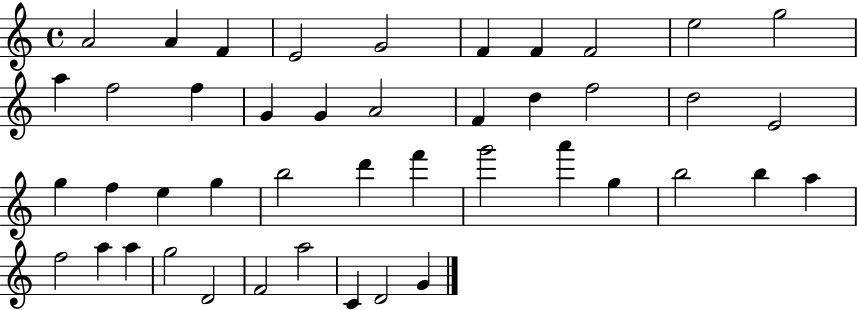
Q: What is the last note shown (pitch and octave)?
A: G4